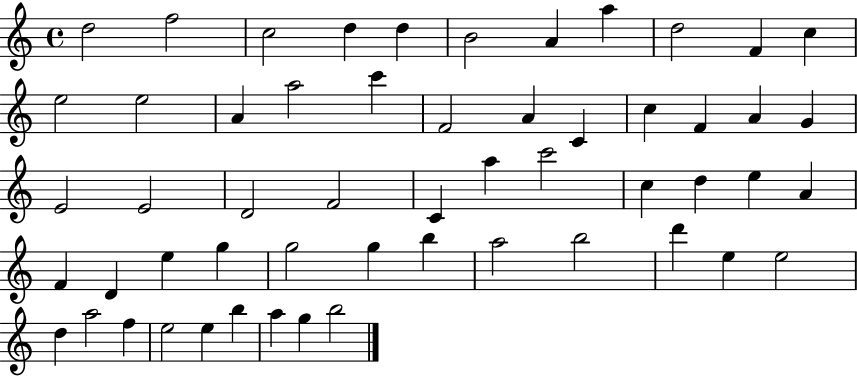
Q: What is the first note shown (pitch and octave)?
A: D5